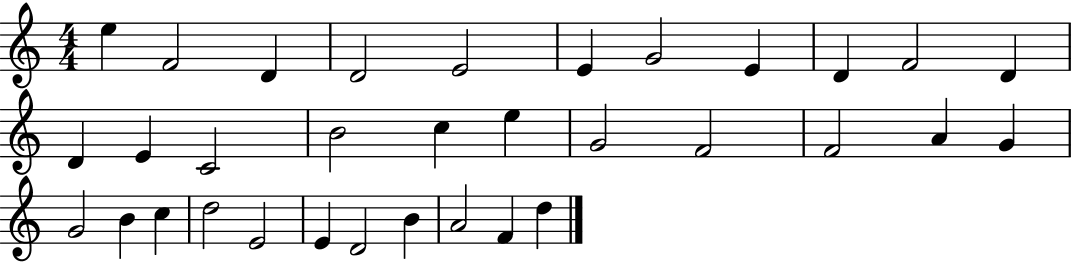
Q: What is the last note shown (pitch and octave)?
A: D5